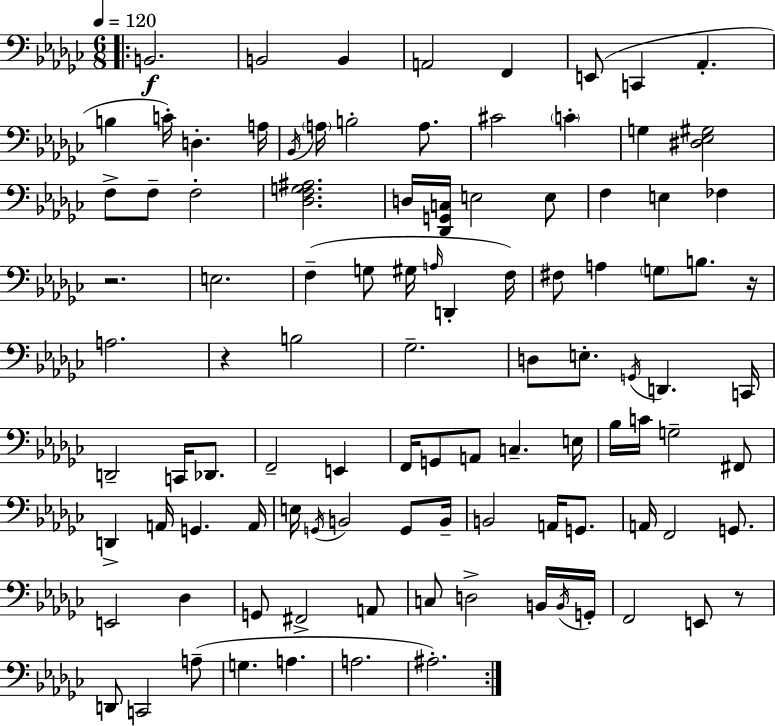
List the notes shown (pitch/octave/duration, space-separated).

B2/h. B2/h B2/q A2/h F2/q E2/e C2/q Ab2/q. B3/q C4/s D3/q. A3/s {Bb2/s} A3/s B3/h A3/e. C#4/h C4/q G3/q [D#3,Eb3,G#3]/h F3/e F3/e F3/h [Db3,F3,G3,A#3]/h. D3/s [Db2,G2,C3]/s E3/h E3/e F3/q E3/q Fb3/q R/h. E3/h. F3/q G3/e G#3/s {A3/s} D2/q F3/s F#3/e A3/q G3/e B3/e. R/s A3/h. R/q B3/h Gb3/h. D3/e E3/e. {G2/s} D2/q. C2/s D2/h C2/s Db2/e. F2/h E2/q F2/s G2/e A2/e C3/q. E3/s Bb3/s C4/s G3/h F#2/e D2/q A2/s G2/q. A2/s E3/s {G2/s} B2/h G2/e B2/s B2/h A2/s G2/e. A2/s F2/h G2/e. E2/h Db3/q G2/e F#2/h A2/e C3/e D3/h B2/s {B2/s} G2/s F2/h E2/e R/e D2/e C2/h A3/e G3/q. A3/q. A3/h. A#3/h.